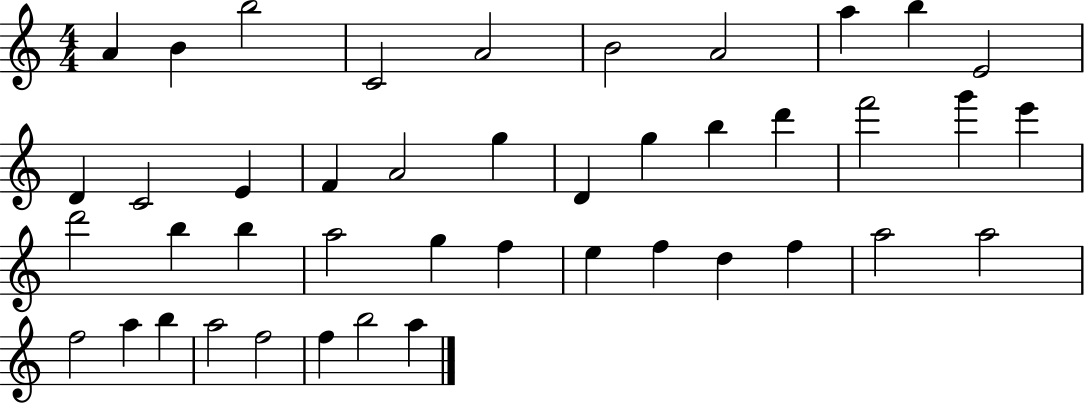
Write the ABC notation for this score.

X:1
T:
M:4/4
L:1/8
K:C
A2 B2 b4 | C4 A4 | B4 A4 | a2 b2 E4 |
D2 C4 E2 | F2 A4 g2 | D2 g2 b2 d'2 | f'4 g'2 e'2 |
d'4 b2 b2 | a4 g2 f2 | e2 f2 d2 f2 | a4 a4 |
f4 a2 b2 | a4 f4 | f2 b4 a2 |]